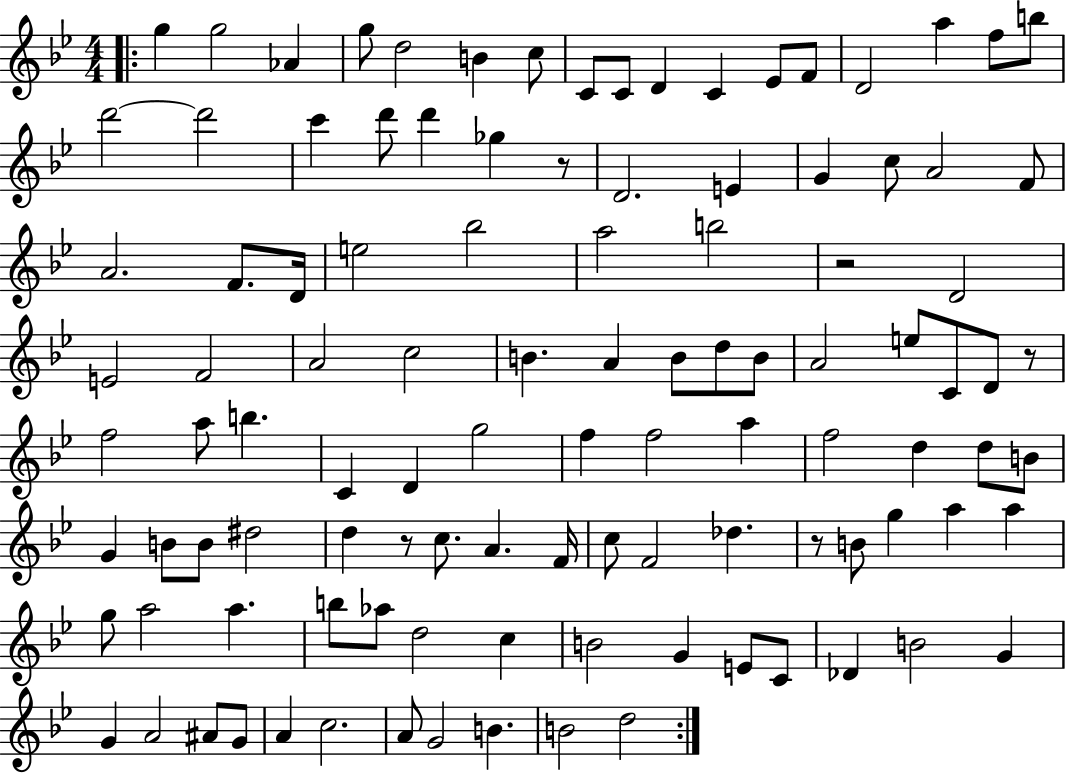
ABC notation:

X:1
T:
M:4/4
L:1/8
K:Bb
|: g2 g4 _A2 | g d4 =B2 c | C C D2 C2 E F | D4 a2 f =b |
d'4- d'4 | c'2 d' d'2 _g2 z | D6 =E2 | G2 c A4 F |
A6 F3/2 D/2 | =e4 b4 | a4 =b4 | z4 D4 |
=E4 F4 | A4 c4 | =B3 A2 =B d =B | A4 =e C D z |
f4 a =b3 | C2 D2 g4 | f2 f4 a2 | f4 d2 d =B |
G2 =B =B ^d4 | d2 z c3/2 A3 F/2 | c F4 _d3 | z =B g2 a2 a2 |
g a4 a3 | =b _a d4 c2 | =B4 G2 =E C | _D2 =B4 G2 |
G2 A4 ^A G | A2 c6 | A G4 =B3 | =B4 d4 :|